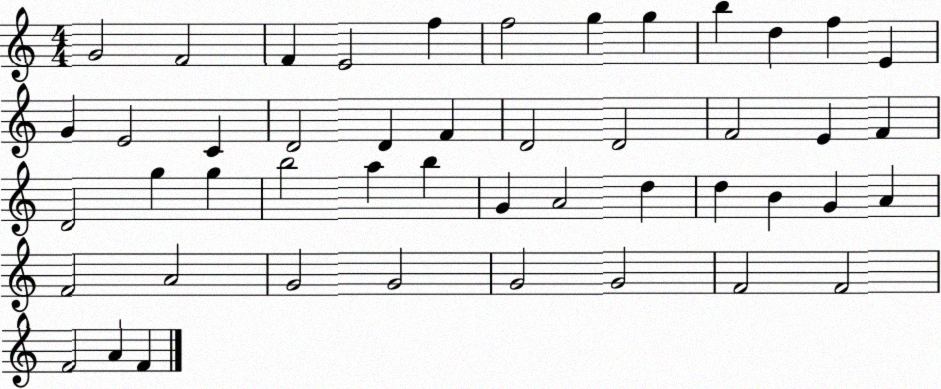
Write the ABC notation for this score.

X:1
T:
M:4/4
L:1/8
K:C
G4 F4 | F2 E4 f2 | f4 g2 g2 | b2 d2 f2 E2 |
G2 E4 C2 | D4 D2 F2 | D4 D4 | F4 E2 F2 |
D4 g2 g2 | b4 a2 b2 | G2 A4 d2 | d2 B2 G2 A2 |
F4 A4 | G4 G4 | G4 G4 | F4 F4 |
F4 A2 F2 |]